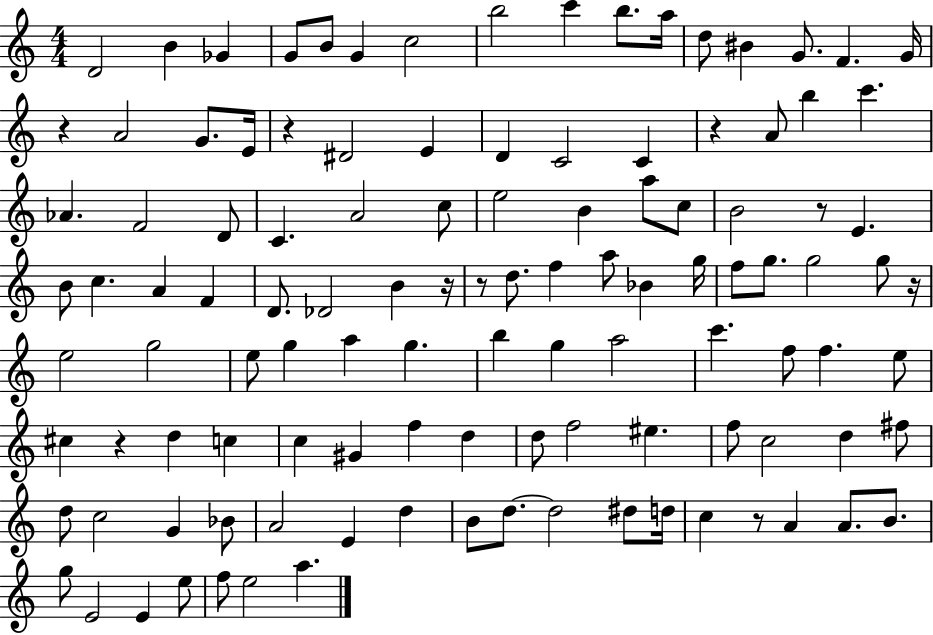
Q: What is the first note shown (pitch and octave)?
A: D4